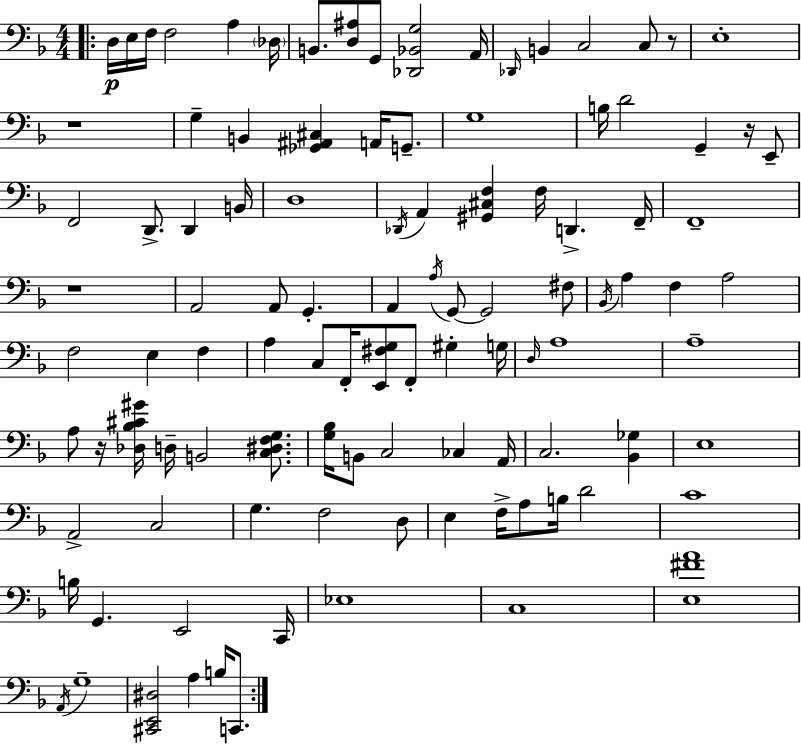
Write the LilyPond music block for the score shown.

{
  \clef bass
  \numericTimeSignature
  \time 4/4
  \key d \minor
  \repeat volta 2 { \bar ".|:" d16\p e16 f16 f2 a4 \parenthesize des16 | b,8. <d ais>8 g,8 <des, bes, g>2 a,16 | \grace { des,16 } b,4 c2 c8 r8 | e1-. | \break r1 | g4-- b,4 <ges, ais, cis>4 a,16 g,8.-- | g1 | b16 d'2 g,4-- r16 e,8-- | \break f,2 d,8.-> d,4 b,16 | d1 | \acciaccatura { des,16 } a,4 <gis, cis f>4 f16 d,4.-> f,16-- | f,1-- | \break r1 | a,2 a,8 g,4.-. | a,4 \acciaccatura { a16 } g,8~ g,2 fis8 | \acciaccatura { bes,16 } a4 f4 a2 | \break f2 e4 f4 | a4 c8 f,16-. <e, fis g>8 f,8-. gis4-. g16 | \grace { d16 } a1 | a1-- | \break a8 r16 <des bes cis' gis'>16 d16-- b,2 <c dis f g>8. | <g bes>16 b,8 c2 ces4 a,16 | c2. <bes, ges>4 | e1 | \break a,2-> c2 | g4. f2 d8 | e4 f16-> a8 b16 d'2 | c'1 | \break b16 g,4. e,2 c,16 | ees1 | c1 | <e fis' a'>1 | \break \acciaccatura { a,16 } g1-- | <cis, e, dis>2 a4 b16 c,8. | }
}